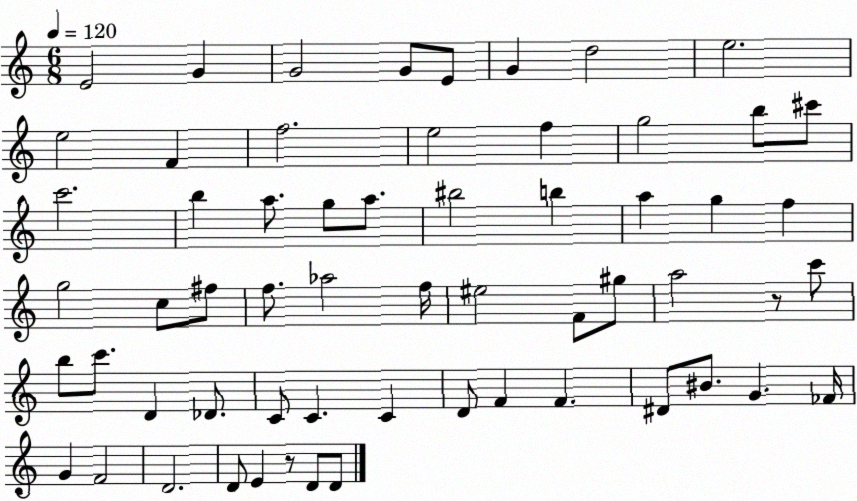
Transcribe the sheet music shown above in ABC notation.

X:1
T:
M:6/8
L:1/8
Q:1/4=120
K:C
E4 G2 | G4 G E | G2 d4 | e6 |
e4 F2 | f6 | e4 f2 | g4 b ^c' |
c'6 | b2 a3/2 g a3/2 | ^b4 =b2 | a2 g2 f2 |
g4 c ^f | f3/2 _a4 f/2 | ^e4 F ^g | a4 z c' |
b c'3/2 D2 _D3/2 | C C3 C2 | D F2 F3 | ^D ^B3/2 G3 _F/2 |
G2 F4 | D6 | D E2 z D D |]